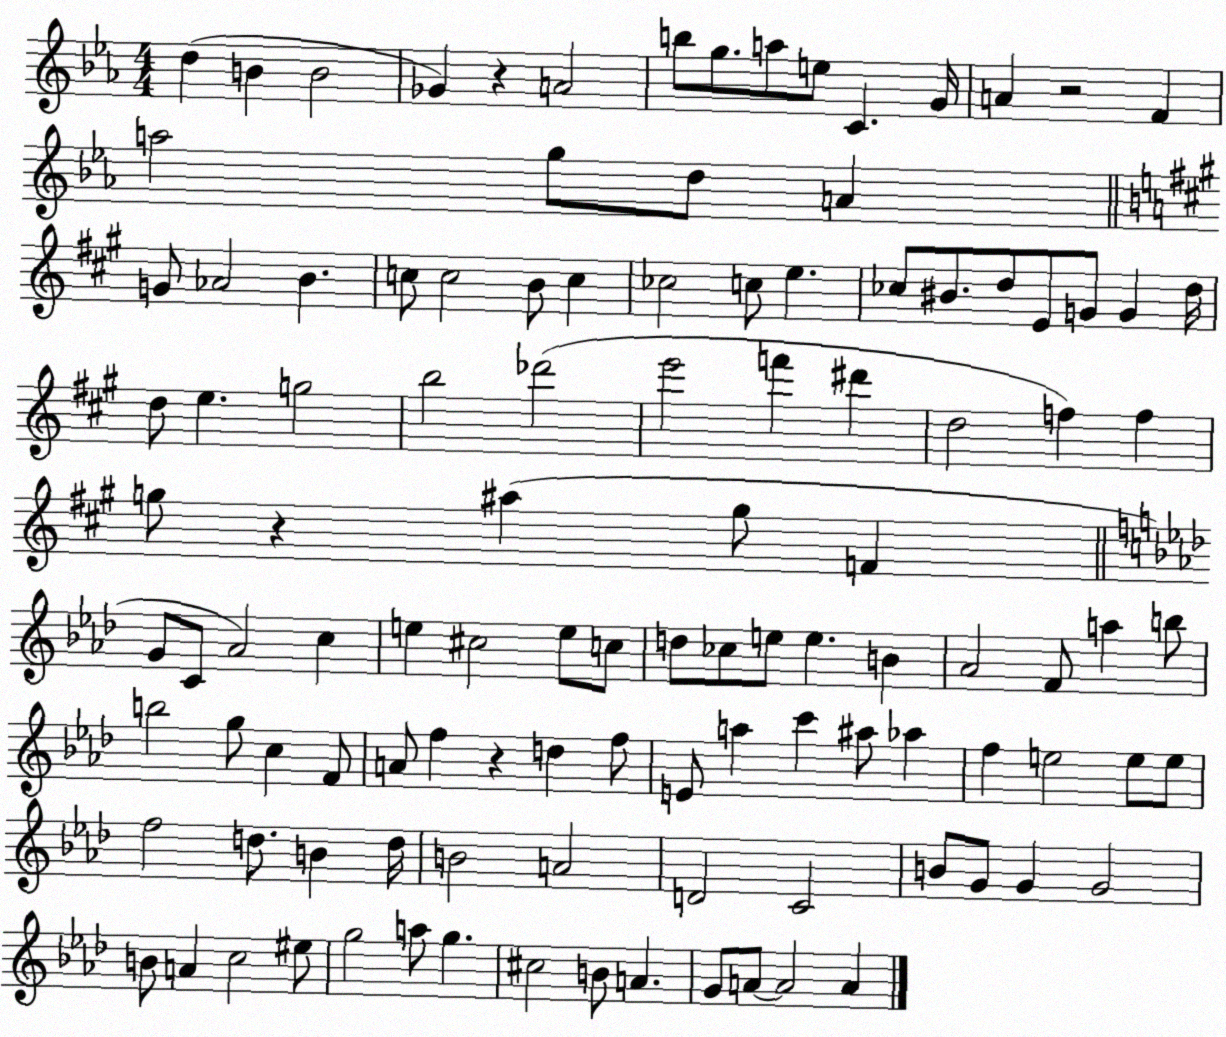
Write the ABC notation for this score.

X:1
T:
M:4/4
L:1/8
K:Eb
(d2 =B2 =B4 | _G2) z2 =A4 | =b g3/2 =a =e C3 G/2 | =A2 z4 F2 |
=a4 g d =A2 ||
K:A
=G _A4 B3 | =c =c4 B =c2 | _c4 =c e3 | _c ^B3/2 d E =G =G2 d/2 |
d e3 =g4 | b4 (_d'4 | e'4 =f'2 ^d'2 | d4 =f2) =f2 |
=g z2 (^a2 =g =F2 ||
K:Ab
G C A4) c2 | =e2 ^c4 =e =c | =d _c =e =e3 =B2 | A4 F =a2 =b |
=b4 g c2 F | =A f2 z2 =d2 f | =E =a2 c'2 ^a _a2 | f2 =e4 =e =e |
f4 =d3/2 =B2 =d/2 | =B4 =A4 | =D4 C4 | =B G G2 G4 |
=B =A2 c4 ^e | g4 =a g3 | ^c4 =B =A3 | G =A- =A4 =A2 |]